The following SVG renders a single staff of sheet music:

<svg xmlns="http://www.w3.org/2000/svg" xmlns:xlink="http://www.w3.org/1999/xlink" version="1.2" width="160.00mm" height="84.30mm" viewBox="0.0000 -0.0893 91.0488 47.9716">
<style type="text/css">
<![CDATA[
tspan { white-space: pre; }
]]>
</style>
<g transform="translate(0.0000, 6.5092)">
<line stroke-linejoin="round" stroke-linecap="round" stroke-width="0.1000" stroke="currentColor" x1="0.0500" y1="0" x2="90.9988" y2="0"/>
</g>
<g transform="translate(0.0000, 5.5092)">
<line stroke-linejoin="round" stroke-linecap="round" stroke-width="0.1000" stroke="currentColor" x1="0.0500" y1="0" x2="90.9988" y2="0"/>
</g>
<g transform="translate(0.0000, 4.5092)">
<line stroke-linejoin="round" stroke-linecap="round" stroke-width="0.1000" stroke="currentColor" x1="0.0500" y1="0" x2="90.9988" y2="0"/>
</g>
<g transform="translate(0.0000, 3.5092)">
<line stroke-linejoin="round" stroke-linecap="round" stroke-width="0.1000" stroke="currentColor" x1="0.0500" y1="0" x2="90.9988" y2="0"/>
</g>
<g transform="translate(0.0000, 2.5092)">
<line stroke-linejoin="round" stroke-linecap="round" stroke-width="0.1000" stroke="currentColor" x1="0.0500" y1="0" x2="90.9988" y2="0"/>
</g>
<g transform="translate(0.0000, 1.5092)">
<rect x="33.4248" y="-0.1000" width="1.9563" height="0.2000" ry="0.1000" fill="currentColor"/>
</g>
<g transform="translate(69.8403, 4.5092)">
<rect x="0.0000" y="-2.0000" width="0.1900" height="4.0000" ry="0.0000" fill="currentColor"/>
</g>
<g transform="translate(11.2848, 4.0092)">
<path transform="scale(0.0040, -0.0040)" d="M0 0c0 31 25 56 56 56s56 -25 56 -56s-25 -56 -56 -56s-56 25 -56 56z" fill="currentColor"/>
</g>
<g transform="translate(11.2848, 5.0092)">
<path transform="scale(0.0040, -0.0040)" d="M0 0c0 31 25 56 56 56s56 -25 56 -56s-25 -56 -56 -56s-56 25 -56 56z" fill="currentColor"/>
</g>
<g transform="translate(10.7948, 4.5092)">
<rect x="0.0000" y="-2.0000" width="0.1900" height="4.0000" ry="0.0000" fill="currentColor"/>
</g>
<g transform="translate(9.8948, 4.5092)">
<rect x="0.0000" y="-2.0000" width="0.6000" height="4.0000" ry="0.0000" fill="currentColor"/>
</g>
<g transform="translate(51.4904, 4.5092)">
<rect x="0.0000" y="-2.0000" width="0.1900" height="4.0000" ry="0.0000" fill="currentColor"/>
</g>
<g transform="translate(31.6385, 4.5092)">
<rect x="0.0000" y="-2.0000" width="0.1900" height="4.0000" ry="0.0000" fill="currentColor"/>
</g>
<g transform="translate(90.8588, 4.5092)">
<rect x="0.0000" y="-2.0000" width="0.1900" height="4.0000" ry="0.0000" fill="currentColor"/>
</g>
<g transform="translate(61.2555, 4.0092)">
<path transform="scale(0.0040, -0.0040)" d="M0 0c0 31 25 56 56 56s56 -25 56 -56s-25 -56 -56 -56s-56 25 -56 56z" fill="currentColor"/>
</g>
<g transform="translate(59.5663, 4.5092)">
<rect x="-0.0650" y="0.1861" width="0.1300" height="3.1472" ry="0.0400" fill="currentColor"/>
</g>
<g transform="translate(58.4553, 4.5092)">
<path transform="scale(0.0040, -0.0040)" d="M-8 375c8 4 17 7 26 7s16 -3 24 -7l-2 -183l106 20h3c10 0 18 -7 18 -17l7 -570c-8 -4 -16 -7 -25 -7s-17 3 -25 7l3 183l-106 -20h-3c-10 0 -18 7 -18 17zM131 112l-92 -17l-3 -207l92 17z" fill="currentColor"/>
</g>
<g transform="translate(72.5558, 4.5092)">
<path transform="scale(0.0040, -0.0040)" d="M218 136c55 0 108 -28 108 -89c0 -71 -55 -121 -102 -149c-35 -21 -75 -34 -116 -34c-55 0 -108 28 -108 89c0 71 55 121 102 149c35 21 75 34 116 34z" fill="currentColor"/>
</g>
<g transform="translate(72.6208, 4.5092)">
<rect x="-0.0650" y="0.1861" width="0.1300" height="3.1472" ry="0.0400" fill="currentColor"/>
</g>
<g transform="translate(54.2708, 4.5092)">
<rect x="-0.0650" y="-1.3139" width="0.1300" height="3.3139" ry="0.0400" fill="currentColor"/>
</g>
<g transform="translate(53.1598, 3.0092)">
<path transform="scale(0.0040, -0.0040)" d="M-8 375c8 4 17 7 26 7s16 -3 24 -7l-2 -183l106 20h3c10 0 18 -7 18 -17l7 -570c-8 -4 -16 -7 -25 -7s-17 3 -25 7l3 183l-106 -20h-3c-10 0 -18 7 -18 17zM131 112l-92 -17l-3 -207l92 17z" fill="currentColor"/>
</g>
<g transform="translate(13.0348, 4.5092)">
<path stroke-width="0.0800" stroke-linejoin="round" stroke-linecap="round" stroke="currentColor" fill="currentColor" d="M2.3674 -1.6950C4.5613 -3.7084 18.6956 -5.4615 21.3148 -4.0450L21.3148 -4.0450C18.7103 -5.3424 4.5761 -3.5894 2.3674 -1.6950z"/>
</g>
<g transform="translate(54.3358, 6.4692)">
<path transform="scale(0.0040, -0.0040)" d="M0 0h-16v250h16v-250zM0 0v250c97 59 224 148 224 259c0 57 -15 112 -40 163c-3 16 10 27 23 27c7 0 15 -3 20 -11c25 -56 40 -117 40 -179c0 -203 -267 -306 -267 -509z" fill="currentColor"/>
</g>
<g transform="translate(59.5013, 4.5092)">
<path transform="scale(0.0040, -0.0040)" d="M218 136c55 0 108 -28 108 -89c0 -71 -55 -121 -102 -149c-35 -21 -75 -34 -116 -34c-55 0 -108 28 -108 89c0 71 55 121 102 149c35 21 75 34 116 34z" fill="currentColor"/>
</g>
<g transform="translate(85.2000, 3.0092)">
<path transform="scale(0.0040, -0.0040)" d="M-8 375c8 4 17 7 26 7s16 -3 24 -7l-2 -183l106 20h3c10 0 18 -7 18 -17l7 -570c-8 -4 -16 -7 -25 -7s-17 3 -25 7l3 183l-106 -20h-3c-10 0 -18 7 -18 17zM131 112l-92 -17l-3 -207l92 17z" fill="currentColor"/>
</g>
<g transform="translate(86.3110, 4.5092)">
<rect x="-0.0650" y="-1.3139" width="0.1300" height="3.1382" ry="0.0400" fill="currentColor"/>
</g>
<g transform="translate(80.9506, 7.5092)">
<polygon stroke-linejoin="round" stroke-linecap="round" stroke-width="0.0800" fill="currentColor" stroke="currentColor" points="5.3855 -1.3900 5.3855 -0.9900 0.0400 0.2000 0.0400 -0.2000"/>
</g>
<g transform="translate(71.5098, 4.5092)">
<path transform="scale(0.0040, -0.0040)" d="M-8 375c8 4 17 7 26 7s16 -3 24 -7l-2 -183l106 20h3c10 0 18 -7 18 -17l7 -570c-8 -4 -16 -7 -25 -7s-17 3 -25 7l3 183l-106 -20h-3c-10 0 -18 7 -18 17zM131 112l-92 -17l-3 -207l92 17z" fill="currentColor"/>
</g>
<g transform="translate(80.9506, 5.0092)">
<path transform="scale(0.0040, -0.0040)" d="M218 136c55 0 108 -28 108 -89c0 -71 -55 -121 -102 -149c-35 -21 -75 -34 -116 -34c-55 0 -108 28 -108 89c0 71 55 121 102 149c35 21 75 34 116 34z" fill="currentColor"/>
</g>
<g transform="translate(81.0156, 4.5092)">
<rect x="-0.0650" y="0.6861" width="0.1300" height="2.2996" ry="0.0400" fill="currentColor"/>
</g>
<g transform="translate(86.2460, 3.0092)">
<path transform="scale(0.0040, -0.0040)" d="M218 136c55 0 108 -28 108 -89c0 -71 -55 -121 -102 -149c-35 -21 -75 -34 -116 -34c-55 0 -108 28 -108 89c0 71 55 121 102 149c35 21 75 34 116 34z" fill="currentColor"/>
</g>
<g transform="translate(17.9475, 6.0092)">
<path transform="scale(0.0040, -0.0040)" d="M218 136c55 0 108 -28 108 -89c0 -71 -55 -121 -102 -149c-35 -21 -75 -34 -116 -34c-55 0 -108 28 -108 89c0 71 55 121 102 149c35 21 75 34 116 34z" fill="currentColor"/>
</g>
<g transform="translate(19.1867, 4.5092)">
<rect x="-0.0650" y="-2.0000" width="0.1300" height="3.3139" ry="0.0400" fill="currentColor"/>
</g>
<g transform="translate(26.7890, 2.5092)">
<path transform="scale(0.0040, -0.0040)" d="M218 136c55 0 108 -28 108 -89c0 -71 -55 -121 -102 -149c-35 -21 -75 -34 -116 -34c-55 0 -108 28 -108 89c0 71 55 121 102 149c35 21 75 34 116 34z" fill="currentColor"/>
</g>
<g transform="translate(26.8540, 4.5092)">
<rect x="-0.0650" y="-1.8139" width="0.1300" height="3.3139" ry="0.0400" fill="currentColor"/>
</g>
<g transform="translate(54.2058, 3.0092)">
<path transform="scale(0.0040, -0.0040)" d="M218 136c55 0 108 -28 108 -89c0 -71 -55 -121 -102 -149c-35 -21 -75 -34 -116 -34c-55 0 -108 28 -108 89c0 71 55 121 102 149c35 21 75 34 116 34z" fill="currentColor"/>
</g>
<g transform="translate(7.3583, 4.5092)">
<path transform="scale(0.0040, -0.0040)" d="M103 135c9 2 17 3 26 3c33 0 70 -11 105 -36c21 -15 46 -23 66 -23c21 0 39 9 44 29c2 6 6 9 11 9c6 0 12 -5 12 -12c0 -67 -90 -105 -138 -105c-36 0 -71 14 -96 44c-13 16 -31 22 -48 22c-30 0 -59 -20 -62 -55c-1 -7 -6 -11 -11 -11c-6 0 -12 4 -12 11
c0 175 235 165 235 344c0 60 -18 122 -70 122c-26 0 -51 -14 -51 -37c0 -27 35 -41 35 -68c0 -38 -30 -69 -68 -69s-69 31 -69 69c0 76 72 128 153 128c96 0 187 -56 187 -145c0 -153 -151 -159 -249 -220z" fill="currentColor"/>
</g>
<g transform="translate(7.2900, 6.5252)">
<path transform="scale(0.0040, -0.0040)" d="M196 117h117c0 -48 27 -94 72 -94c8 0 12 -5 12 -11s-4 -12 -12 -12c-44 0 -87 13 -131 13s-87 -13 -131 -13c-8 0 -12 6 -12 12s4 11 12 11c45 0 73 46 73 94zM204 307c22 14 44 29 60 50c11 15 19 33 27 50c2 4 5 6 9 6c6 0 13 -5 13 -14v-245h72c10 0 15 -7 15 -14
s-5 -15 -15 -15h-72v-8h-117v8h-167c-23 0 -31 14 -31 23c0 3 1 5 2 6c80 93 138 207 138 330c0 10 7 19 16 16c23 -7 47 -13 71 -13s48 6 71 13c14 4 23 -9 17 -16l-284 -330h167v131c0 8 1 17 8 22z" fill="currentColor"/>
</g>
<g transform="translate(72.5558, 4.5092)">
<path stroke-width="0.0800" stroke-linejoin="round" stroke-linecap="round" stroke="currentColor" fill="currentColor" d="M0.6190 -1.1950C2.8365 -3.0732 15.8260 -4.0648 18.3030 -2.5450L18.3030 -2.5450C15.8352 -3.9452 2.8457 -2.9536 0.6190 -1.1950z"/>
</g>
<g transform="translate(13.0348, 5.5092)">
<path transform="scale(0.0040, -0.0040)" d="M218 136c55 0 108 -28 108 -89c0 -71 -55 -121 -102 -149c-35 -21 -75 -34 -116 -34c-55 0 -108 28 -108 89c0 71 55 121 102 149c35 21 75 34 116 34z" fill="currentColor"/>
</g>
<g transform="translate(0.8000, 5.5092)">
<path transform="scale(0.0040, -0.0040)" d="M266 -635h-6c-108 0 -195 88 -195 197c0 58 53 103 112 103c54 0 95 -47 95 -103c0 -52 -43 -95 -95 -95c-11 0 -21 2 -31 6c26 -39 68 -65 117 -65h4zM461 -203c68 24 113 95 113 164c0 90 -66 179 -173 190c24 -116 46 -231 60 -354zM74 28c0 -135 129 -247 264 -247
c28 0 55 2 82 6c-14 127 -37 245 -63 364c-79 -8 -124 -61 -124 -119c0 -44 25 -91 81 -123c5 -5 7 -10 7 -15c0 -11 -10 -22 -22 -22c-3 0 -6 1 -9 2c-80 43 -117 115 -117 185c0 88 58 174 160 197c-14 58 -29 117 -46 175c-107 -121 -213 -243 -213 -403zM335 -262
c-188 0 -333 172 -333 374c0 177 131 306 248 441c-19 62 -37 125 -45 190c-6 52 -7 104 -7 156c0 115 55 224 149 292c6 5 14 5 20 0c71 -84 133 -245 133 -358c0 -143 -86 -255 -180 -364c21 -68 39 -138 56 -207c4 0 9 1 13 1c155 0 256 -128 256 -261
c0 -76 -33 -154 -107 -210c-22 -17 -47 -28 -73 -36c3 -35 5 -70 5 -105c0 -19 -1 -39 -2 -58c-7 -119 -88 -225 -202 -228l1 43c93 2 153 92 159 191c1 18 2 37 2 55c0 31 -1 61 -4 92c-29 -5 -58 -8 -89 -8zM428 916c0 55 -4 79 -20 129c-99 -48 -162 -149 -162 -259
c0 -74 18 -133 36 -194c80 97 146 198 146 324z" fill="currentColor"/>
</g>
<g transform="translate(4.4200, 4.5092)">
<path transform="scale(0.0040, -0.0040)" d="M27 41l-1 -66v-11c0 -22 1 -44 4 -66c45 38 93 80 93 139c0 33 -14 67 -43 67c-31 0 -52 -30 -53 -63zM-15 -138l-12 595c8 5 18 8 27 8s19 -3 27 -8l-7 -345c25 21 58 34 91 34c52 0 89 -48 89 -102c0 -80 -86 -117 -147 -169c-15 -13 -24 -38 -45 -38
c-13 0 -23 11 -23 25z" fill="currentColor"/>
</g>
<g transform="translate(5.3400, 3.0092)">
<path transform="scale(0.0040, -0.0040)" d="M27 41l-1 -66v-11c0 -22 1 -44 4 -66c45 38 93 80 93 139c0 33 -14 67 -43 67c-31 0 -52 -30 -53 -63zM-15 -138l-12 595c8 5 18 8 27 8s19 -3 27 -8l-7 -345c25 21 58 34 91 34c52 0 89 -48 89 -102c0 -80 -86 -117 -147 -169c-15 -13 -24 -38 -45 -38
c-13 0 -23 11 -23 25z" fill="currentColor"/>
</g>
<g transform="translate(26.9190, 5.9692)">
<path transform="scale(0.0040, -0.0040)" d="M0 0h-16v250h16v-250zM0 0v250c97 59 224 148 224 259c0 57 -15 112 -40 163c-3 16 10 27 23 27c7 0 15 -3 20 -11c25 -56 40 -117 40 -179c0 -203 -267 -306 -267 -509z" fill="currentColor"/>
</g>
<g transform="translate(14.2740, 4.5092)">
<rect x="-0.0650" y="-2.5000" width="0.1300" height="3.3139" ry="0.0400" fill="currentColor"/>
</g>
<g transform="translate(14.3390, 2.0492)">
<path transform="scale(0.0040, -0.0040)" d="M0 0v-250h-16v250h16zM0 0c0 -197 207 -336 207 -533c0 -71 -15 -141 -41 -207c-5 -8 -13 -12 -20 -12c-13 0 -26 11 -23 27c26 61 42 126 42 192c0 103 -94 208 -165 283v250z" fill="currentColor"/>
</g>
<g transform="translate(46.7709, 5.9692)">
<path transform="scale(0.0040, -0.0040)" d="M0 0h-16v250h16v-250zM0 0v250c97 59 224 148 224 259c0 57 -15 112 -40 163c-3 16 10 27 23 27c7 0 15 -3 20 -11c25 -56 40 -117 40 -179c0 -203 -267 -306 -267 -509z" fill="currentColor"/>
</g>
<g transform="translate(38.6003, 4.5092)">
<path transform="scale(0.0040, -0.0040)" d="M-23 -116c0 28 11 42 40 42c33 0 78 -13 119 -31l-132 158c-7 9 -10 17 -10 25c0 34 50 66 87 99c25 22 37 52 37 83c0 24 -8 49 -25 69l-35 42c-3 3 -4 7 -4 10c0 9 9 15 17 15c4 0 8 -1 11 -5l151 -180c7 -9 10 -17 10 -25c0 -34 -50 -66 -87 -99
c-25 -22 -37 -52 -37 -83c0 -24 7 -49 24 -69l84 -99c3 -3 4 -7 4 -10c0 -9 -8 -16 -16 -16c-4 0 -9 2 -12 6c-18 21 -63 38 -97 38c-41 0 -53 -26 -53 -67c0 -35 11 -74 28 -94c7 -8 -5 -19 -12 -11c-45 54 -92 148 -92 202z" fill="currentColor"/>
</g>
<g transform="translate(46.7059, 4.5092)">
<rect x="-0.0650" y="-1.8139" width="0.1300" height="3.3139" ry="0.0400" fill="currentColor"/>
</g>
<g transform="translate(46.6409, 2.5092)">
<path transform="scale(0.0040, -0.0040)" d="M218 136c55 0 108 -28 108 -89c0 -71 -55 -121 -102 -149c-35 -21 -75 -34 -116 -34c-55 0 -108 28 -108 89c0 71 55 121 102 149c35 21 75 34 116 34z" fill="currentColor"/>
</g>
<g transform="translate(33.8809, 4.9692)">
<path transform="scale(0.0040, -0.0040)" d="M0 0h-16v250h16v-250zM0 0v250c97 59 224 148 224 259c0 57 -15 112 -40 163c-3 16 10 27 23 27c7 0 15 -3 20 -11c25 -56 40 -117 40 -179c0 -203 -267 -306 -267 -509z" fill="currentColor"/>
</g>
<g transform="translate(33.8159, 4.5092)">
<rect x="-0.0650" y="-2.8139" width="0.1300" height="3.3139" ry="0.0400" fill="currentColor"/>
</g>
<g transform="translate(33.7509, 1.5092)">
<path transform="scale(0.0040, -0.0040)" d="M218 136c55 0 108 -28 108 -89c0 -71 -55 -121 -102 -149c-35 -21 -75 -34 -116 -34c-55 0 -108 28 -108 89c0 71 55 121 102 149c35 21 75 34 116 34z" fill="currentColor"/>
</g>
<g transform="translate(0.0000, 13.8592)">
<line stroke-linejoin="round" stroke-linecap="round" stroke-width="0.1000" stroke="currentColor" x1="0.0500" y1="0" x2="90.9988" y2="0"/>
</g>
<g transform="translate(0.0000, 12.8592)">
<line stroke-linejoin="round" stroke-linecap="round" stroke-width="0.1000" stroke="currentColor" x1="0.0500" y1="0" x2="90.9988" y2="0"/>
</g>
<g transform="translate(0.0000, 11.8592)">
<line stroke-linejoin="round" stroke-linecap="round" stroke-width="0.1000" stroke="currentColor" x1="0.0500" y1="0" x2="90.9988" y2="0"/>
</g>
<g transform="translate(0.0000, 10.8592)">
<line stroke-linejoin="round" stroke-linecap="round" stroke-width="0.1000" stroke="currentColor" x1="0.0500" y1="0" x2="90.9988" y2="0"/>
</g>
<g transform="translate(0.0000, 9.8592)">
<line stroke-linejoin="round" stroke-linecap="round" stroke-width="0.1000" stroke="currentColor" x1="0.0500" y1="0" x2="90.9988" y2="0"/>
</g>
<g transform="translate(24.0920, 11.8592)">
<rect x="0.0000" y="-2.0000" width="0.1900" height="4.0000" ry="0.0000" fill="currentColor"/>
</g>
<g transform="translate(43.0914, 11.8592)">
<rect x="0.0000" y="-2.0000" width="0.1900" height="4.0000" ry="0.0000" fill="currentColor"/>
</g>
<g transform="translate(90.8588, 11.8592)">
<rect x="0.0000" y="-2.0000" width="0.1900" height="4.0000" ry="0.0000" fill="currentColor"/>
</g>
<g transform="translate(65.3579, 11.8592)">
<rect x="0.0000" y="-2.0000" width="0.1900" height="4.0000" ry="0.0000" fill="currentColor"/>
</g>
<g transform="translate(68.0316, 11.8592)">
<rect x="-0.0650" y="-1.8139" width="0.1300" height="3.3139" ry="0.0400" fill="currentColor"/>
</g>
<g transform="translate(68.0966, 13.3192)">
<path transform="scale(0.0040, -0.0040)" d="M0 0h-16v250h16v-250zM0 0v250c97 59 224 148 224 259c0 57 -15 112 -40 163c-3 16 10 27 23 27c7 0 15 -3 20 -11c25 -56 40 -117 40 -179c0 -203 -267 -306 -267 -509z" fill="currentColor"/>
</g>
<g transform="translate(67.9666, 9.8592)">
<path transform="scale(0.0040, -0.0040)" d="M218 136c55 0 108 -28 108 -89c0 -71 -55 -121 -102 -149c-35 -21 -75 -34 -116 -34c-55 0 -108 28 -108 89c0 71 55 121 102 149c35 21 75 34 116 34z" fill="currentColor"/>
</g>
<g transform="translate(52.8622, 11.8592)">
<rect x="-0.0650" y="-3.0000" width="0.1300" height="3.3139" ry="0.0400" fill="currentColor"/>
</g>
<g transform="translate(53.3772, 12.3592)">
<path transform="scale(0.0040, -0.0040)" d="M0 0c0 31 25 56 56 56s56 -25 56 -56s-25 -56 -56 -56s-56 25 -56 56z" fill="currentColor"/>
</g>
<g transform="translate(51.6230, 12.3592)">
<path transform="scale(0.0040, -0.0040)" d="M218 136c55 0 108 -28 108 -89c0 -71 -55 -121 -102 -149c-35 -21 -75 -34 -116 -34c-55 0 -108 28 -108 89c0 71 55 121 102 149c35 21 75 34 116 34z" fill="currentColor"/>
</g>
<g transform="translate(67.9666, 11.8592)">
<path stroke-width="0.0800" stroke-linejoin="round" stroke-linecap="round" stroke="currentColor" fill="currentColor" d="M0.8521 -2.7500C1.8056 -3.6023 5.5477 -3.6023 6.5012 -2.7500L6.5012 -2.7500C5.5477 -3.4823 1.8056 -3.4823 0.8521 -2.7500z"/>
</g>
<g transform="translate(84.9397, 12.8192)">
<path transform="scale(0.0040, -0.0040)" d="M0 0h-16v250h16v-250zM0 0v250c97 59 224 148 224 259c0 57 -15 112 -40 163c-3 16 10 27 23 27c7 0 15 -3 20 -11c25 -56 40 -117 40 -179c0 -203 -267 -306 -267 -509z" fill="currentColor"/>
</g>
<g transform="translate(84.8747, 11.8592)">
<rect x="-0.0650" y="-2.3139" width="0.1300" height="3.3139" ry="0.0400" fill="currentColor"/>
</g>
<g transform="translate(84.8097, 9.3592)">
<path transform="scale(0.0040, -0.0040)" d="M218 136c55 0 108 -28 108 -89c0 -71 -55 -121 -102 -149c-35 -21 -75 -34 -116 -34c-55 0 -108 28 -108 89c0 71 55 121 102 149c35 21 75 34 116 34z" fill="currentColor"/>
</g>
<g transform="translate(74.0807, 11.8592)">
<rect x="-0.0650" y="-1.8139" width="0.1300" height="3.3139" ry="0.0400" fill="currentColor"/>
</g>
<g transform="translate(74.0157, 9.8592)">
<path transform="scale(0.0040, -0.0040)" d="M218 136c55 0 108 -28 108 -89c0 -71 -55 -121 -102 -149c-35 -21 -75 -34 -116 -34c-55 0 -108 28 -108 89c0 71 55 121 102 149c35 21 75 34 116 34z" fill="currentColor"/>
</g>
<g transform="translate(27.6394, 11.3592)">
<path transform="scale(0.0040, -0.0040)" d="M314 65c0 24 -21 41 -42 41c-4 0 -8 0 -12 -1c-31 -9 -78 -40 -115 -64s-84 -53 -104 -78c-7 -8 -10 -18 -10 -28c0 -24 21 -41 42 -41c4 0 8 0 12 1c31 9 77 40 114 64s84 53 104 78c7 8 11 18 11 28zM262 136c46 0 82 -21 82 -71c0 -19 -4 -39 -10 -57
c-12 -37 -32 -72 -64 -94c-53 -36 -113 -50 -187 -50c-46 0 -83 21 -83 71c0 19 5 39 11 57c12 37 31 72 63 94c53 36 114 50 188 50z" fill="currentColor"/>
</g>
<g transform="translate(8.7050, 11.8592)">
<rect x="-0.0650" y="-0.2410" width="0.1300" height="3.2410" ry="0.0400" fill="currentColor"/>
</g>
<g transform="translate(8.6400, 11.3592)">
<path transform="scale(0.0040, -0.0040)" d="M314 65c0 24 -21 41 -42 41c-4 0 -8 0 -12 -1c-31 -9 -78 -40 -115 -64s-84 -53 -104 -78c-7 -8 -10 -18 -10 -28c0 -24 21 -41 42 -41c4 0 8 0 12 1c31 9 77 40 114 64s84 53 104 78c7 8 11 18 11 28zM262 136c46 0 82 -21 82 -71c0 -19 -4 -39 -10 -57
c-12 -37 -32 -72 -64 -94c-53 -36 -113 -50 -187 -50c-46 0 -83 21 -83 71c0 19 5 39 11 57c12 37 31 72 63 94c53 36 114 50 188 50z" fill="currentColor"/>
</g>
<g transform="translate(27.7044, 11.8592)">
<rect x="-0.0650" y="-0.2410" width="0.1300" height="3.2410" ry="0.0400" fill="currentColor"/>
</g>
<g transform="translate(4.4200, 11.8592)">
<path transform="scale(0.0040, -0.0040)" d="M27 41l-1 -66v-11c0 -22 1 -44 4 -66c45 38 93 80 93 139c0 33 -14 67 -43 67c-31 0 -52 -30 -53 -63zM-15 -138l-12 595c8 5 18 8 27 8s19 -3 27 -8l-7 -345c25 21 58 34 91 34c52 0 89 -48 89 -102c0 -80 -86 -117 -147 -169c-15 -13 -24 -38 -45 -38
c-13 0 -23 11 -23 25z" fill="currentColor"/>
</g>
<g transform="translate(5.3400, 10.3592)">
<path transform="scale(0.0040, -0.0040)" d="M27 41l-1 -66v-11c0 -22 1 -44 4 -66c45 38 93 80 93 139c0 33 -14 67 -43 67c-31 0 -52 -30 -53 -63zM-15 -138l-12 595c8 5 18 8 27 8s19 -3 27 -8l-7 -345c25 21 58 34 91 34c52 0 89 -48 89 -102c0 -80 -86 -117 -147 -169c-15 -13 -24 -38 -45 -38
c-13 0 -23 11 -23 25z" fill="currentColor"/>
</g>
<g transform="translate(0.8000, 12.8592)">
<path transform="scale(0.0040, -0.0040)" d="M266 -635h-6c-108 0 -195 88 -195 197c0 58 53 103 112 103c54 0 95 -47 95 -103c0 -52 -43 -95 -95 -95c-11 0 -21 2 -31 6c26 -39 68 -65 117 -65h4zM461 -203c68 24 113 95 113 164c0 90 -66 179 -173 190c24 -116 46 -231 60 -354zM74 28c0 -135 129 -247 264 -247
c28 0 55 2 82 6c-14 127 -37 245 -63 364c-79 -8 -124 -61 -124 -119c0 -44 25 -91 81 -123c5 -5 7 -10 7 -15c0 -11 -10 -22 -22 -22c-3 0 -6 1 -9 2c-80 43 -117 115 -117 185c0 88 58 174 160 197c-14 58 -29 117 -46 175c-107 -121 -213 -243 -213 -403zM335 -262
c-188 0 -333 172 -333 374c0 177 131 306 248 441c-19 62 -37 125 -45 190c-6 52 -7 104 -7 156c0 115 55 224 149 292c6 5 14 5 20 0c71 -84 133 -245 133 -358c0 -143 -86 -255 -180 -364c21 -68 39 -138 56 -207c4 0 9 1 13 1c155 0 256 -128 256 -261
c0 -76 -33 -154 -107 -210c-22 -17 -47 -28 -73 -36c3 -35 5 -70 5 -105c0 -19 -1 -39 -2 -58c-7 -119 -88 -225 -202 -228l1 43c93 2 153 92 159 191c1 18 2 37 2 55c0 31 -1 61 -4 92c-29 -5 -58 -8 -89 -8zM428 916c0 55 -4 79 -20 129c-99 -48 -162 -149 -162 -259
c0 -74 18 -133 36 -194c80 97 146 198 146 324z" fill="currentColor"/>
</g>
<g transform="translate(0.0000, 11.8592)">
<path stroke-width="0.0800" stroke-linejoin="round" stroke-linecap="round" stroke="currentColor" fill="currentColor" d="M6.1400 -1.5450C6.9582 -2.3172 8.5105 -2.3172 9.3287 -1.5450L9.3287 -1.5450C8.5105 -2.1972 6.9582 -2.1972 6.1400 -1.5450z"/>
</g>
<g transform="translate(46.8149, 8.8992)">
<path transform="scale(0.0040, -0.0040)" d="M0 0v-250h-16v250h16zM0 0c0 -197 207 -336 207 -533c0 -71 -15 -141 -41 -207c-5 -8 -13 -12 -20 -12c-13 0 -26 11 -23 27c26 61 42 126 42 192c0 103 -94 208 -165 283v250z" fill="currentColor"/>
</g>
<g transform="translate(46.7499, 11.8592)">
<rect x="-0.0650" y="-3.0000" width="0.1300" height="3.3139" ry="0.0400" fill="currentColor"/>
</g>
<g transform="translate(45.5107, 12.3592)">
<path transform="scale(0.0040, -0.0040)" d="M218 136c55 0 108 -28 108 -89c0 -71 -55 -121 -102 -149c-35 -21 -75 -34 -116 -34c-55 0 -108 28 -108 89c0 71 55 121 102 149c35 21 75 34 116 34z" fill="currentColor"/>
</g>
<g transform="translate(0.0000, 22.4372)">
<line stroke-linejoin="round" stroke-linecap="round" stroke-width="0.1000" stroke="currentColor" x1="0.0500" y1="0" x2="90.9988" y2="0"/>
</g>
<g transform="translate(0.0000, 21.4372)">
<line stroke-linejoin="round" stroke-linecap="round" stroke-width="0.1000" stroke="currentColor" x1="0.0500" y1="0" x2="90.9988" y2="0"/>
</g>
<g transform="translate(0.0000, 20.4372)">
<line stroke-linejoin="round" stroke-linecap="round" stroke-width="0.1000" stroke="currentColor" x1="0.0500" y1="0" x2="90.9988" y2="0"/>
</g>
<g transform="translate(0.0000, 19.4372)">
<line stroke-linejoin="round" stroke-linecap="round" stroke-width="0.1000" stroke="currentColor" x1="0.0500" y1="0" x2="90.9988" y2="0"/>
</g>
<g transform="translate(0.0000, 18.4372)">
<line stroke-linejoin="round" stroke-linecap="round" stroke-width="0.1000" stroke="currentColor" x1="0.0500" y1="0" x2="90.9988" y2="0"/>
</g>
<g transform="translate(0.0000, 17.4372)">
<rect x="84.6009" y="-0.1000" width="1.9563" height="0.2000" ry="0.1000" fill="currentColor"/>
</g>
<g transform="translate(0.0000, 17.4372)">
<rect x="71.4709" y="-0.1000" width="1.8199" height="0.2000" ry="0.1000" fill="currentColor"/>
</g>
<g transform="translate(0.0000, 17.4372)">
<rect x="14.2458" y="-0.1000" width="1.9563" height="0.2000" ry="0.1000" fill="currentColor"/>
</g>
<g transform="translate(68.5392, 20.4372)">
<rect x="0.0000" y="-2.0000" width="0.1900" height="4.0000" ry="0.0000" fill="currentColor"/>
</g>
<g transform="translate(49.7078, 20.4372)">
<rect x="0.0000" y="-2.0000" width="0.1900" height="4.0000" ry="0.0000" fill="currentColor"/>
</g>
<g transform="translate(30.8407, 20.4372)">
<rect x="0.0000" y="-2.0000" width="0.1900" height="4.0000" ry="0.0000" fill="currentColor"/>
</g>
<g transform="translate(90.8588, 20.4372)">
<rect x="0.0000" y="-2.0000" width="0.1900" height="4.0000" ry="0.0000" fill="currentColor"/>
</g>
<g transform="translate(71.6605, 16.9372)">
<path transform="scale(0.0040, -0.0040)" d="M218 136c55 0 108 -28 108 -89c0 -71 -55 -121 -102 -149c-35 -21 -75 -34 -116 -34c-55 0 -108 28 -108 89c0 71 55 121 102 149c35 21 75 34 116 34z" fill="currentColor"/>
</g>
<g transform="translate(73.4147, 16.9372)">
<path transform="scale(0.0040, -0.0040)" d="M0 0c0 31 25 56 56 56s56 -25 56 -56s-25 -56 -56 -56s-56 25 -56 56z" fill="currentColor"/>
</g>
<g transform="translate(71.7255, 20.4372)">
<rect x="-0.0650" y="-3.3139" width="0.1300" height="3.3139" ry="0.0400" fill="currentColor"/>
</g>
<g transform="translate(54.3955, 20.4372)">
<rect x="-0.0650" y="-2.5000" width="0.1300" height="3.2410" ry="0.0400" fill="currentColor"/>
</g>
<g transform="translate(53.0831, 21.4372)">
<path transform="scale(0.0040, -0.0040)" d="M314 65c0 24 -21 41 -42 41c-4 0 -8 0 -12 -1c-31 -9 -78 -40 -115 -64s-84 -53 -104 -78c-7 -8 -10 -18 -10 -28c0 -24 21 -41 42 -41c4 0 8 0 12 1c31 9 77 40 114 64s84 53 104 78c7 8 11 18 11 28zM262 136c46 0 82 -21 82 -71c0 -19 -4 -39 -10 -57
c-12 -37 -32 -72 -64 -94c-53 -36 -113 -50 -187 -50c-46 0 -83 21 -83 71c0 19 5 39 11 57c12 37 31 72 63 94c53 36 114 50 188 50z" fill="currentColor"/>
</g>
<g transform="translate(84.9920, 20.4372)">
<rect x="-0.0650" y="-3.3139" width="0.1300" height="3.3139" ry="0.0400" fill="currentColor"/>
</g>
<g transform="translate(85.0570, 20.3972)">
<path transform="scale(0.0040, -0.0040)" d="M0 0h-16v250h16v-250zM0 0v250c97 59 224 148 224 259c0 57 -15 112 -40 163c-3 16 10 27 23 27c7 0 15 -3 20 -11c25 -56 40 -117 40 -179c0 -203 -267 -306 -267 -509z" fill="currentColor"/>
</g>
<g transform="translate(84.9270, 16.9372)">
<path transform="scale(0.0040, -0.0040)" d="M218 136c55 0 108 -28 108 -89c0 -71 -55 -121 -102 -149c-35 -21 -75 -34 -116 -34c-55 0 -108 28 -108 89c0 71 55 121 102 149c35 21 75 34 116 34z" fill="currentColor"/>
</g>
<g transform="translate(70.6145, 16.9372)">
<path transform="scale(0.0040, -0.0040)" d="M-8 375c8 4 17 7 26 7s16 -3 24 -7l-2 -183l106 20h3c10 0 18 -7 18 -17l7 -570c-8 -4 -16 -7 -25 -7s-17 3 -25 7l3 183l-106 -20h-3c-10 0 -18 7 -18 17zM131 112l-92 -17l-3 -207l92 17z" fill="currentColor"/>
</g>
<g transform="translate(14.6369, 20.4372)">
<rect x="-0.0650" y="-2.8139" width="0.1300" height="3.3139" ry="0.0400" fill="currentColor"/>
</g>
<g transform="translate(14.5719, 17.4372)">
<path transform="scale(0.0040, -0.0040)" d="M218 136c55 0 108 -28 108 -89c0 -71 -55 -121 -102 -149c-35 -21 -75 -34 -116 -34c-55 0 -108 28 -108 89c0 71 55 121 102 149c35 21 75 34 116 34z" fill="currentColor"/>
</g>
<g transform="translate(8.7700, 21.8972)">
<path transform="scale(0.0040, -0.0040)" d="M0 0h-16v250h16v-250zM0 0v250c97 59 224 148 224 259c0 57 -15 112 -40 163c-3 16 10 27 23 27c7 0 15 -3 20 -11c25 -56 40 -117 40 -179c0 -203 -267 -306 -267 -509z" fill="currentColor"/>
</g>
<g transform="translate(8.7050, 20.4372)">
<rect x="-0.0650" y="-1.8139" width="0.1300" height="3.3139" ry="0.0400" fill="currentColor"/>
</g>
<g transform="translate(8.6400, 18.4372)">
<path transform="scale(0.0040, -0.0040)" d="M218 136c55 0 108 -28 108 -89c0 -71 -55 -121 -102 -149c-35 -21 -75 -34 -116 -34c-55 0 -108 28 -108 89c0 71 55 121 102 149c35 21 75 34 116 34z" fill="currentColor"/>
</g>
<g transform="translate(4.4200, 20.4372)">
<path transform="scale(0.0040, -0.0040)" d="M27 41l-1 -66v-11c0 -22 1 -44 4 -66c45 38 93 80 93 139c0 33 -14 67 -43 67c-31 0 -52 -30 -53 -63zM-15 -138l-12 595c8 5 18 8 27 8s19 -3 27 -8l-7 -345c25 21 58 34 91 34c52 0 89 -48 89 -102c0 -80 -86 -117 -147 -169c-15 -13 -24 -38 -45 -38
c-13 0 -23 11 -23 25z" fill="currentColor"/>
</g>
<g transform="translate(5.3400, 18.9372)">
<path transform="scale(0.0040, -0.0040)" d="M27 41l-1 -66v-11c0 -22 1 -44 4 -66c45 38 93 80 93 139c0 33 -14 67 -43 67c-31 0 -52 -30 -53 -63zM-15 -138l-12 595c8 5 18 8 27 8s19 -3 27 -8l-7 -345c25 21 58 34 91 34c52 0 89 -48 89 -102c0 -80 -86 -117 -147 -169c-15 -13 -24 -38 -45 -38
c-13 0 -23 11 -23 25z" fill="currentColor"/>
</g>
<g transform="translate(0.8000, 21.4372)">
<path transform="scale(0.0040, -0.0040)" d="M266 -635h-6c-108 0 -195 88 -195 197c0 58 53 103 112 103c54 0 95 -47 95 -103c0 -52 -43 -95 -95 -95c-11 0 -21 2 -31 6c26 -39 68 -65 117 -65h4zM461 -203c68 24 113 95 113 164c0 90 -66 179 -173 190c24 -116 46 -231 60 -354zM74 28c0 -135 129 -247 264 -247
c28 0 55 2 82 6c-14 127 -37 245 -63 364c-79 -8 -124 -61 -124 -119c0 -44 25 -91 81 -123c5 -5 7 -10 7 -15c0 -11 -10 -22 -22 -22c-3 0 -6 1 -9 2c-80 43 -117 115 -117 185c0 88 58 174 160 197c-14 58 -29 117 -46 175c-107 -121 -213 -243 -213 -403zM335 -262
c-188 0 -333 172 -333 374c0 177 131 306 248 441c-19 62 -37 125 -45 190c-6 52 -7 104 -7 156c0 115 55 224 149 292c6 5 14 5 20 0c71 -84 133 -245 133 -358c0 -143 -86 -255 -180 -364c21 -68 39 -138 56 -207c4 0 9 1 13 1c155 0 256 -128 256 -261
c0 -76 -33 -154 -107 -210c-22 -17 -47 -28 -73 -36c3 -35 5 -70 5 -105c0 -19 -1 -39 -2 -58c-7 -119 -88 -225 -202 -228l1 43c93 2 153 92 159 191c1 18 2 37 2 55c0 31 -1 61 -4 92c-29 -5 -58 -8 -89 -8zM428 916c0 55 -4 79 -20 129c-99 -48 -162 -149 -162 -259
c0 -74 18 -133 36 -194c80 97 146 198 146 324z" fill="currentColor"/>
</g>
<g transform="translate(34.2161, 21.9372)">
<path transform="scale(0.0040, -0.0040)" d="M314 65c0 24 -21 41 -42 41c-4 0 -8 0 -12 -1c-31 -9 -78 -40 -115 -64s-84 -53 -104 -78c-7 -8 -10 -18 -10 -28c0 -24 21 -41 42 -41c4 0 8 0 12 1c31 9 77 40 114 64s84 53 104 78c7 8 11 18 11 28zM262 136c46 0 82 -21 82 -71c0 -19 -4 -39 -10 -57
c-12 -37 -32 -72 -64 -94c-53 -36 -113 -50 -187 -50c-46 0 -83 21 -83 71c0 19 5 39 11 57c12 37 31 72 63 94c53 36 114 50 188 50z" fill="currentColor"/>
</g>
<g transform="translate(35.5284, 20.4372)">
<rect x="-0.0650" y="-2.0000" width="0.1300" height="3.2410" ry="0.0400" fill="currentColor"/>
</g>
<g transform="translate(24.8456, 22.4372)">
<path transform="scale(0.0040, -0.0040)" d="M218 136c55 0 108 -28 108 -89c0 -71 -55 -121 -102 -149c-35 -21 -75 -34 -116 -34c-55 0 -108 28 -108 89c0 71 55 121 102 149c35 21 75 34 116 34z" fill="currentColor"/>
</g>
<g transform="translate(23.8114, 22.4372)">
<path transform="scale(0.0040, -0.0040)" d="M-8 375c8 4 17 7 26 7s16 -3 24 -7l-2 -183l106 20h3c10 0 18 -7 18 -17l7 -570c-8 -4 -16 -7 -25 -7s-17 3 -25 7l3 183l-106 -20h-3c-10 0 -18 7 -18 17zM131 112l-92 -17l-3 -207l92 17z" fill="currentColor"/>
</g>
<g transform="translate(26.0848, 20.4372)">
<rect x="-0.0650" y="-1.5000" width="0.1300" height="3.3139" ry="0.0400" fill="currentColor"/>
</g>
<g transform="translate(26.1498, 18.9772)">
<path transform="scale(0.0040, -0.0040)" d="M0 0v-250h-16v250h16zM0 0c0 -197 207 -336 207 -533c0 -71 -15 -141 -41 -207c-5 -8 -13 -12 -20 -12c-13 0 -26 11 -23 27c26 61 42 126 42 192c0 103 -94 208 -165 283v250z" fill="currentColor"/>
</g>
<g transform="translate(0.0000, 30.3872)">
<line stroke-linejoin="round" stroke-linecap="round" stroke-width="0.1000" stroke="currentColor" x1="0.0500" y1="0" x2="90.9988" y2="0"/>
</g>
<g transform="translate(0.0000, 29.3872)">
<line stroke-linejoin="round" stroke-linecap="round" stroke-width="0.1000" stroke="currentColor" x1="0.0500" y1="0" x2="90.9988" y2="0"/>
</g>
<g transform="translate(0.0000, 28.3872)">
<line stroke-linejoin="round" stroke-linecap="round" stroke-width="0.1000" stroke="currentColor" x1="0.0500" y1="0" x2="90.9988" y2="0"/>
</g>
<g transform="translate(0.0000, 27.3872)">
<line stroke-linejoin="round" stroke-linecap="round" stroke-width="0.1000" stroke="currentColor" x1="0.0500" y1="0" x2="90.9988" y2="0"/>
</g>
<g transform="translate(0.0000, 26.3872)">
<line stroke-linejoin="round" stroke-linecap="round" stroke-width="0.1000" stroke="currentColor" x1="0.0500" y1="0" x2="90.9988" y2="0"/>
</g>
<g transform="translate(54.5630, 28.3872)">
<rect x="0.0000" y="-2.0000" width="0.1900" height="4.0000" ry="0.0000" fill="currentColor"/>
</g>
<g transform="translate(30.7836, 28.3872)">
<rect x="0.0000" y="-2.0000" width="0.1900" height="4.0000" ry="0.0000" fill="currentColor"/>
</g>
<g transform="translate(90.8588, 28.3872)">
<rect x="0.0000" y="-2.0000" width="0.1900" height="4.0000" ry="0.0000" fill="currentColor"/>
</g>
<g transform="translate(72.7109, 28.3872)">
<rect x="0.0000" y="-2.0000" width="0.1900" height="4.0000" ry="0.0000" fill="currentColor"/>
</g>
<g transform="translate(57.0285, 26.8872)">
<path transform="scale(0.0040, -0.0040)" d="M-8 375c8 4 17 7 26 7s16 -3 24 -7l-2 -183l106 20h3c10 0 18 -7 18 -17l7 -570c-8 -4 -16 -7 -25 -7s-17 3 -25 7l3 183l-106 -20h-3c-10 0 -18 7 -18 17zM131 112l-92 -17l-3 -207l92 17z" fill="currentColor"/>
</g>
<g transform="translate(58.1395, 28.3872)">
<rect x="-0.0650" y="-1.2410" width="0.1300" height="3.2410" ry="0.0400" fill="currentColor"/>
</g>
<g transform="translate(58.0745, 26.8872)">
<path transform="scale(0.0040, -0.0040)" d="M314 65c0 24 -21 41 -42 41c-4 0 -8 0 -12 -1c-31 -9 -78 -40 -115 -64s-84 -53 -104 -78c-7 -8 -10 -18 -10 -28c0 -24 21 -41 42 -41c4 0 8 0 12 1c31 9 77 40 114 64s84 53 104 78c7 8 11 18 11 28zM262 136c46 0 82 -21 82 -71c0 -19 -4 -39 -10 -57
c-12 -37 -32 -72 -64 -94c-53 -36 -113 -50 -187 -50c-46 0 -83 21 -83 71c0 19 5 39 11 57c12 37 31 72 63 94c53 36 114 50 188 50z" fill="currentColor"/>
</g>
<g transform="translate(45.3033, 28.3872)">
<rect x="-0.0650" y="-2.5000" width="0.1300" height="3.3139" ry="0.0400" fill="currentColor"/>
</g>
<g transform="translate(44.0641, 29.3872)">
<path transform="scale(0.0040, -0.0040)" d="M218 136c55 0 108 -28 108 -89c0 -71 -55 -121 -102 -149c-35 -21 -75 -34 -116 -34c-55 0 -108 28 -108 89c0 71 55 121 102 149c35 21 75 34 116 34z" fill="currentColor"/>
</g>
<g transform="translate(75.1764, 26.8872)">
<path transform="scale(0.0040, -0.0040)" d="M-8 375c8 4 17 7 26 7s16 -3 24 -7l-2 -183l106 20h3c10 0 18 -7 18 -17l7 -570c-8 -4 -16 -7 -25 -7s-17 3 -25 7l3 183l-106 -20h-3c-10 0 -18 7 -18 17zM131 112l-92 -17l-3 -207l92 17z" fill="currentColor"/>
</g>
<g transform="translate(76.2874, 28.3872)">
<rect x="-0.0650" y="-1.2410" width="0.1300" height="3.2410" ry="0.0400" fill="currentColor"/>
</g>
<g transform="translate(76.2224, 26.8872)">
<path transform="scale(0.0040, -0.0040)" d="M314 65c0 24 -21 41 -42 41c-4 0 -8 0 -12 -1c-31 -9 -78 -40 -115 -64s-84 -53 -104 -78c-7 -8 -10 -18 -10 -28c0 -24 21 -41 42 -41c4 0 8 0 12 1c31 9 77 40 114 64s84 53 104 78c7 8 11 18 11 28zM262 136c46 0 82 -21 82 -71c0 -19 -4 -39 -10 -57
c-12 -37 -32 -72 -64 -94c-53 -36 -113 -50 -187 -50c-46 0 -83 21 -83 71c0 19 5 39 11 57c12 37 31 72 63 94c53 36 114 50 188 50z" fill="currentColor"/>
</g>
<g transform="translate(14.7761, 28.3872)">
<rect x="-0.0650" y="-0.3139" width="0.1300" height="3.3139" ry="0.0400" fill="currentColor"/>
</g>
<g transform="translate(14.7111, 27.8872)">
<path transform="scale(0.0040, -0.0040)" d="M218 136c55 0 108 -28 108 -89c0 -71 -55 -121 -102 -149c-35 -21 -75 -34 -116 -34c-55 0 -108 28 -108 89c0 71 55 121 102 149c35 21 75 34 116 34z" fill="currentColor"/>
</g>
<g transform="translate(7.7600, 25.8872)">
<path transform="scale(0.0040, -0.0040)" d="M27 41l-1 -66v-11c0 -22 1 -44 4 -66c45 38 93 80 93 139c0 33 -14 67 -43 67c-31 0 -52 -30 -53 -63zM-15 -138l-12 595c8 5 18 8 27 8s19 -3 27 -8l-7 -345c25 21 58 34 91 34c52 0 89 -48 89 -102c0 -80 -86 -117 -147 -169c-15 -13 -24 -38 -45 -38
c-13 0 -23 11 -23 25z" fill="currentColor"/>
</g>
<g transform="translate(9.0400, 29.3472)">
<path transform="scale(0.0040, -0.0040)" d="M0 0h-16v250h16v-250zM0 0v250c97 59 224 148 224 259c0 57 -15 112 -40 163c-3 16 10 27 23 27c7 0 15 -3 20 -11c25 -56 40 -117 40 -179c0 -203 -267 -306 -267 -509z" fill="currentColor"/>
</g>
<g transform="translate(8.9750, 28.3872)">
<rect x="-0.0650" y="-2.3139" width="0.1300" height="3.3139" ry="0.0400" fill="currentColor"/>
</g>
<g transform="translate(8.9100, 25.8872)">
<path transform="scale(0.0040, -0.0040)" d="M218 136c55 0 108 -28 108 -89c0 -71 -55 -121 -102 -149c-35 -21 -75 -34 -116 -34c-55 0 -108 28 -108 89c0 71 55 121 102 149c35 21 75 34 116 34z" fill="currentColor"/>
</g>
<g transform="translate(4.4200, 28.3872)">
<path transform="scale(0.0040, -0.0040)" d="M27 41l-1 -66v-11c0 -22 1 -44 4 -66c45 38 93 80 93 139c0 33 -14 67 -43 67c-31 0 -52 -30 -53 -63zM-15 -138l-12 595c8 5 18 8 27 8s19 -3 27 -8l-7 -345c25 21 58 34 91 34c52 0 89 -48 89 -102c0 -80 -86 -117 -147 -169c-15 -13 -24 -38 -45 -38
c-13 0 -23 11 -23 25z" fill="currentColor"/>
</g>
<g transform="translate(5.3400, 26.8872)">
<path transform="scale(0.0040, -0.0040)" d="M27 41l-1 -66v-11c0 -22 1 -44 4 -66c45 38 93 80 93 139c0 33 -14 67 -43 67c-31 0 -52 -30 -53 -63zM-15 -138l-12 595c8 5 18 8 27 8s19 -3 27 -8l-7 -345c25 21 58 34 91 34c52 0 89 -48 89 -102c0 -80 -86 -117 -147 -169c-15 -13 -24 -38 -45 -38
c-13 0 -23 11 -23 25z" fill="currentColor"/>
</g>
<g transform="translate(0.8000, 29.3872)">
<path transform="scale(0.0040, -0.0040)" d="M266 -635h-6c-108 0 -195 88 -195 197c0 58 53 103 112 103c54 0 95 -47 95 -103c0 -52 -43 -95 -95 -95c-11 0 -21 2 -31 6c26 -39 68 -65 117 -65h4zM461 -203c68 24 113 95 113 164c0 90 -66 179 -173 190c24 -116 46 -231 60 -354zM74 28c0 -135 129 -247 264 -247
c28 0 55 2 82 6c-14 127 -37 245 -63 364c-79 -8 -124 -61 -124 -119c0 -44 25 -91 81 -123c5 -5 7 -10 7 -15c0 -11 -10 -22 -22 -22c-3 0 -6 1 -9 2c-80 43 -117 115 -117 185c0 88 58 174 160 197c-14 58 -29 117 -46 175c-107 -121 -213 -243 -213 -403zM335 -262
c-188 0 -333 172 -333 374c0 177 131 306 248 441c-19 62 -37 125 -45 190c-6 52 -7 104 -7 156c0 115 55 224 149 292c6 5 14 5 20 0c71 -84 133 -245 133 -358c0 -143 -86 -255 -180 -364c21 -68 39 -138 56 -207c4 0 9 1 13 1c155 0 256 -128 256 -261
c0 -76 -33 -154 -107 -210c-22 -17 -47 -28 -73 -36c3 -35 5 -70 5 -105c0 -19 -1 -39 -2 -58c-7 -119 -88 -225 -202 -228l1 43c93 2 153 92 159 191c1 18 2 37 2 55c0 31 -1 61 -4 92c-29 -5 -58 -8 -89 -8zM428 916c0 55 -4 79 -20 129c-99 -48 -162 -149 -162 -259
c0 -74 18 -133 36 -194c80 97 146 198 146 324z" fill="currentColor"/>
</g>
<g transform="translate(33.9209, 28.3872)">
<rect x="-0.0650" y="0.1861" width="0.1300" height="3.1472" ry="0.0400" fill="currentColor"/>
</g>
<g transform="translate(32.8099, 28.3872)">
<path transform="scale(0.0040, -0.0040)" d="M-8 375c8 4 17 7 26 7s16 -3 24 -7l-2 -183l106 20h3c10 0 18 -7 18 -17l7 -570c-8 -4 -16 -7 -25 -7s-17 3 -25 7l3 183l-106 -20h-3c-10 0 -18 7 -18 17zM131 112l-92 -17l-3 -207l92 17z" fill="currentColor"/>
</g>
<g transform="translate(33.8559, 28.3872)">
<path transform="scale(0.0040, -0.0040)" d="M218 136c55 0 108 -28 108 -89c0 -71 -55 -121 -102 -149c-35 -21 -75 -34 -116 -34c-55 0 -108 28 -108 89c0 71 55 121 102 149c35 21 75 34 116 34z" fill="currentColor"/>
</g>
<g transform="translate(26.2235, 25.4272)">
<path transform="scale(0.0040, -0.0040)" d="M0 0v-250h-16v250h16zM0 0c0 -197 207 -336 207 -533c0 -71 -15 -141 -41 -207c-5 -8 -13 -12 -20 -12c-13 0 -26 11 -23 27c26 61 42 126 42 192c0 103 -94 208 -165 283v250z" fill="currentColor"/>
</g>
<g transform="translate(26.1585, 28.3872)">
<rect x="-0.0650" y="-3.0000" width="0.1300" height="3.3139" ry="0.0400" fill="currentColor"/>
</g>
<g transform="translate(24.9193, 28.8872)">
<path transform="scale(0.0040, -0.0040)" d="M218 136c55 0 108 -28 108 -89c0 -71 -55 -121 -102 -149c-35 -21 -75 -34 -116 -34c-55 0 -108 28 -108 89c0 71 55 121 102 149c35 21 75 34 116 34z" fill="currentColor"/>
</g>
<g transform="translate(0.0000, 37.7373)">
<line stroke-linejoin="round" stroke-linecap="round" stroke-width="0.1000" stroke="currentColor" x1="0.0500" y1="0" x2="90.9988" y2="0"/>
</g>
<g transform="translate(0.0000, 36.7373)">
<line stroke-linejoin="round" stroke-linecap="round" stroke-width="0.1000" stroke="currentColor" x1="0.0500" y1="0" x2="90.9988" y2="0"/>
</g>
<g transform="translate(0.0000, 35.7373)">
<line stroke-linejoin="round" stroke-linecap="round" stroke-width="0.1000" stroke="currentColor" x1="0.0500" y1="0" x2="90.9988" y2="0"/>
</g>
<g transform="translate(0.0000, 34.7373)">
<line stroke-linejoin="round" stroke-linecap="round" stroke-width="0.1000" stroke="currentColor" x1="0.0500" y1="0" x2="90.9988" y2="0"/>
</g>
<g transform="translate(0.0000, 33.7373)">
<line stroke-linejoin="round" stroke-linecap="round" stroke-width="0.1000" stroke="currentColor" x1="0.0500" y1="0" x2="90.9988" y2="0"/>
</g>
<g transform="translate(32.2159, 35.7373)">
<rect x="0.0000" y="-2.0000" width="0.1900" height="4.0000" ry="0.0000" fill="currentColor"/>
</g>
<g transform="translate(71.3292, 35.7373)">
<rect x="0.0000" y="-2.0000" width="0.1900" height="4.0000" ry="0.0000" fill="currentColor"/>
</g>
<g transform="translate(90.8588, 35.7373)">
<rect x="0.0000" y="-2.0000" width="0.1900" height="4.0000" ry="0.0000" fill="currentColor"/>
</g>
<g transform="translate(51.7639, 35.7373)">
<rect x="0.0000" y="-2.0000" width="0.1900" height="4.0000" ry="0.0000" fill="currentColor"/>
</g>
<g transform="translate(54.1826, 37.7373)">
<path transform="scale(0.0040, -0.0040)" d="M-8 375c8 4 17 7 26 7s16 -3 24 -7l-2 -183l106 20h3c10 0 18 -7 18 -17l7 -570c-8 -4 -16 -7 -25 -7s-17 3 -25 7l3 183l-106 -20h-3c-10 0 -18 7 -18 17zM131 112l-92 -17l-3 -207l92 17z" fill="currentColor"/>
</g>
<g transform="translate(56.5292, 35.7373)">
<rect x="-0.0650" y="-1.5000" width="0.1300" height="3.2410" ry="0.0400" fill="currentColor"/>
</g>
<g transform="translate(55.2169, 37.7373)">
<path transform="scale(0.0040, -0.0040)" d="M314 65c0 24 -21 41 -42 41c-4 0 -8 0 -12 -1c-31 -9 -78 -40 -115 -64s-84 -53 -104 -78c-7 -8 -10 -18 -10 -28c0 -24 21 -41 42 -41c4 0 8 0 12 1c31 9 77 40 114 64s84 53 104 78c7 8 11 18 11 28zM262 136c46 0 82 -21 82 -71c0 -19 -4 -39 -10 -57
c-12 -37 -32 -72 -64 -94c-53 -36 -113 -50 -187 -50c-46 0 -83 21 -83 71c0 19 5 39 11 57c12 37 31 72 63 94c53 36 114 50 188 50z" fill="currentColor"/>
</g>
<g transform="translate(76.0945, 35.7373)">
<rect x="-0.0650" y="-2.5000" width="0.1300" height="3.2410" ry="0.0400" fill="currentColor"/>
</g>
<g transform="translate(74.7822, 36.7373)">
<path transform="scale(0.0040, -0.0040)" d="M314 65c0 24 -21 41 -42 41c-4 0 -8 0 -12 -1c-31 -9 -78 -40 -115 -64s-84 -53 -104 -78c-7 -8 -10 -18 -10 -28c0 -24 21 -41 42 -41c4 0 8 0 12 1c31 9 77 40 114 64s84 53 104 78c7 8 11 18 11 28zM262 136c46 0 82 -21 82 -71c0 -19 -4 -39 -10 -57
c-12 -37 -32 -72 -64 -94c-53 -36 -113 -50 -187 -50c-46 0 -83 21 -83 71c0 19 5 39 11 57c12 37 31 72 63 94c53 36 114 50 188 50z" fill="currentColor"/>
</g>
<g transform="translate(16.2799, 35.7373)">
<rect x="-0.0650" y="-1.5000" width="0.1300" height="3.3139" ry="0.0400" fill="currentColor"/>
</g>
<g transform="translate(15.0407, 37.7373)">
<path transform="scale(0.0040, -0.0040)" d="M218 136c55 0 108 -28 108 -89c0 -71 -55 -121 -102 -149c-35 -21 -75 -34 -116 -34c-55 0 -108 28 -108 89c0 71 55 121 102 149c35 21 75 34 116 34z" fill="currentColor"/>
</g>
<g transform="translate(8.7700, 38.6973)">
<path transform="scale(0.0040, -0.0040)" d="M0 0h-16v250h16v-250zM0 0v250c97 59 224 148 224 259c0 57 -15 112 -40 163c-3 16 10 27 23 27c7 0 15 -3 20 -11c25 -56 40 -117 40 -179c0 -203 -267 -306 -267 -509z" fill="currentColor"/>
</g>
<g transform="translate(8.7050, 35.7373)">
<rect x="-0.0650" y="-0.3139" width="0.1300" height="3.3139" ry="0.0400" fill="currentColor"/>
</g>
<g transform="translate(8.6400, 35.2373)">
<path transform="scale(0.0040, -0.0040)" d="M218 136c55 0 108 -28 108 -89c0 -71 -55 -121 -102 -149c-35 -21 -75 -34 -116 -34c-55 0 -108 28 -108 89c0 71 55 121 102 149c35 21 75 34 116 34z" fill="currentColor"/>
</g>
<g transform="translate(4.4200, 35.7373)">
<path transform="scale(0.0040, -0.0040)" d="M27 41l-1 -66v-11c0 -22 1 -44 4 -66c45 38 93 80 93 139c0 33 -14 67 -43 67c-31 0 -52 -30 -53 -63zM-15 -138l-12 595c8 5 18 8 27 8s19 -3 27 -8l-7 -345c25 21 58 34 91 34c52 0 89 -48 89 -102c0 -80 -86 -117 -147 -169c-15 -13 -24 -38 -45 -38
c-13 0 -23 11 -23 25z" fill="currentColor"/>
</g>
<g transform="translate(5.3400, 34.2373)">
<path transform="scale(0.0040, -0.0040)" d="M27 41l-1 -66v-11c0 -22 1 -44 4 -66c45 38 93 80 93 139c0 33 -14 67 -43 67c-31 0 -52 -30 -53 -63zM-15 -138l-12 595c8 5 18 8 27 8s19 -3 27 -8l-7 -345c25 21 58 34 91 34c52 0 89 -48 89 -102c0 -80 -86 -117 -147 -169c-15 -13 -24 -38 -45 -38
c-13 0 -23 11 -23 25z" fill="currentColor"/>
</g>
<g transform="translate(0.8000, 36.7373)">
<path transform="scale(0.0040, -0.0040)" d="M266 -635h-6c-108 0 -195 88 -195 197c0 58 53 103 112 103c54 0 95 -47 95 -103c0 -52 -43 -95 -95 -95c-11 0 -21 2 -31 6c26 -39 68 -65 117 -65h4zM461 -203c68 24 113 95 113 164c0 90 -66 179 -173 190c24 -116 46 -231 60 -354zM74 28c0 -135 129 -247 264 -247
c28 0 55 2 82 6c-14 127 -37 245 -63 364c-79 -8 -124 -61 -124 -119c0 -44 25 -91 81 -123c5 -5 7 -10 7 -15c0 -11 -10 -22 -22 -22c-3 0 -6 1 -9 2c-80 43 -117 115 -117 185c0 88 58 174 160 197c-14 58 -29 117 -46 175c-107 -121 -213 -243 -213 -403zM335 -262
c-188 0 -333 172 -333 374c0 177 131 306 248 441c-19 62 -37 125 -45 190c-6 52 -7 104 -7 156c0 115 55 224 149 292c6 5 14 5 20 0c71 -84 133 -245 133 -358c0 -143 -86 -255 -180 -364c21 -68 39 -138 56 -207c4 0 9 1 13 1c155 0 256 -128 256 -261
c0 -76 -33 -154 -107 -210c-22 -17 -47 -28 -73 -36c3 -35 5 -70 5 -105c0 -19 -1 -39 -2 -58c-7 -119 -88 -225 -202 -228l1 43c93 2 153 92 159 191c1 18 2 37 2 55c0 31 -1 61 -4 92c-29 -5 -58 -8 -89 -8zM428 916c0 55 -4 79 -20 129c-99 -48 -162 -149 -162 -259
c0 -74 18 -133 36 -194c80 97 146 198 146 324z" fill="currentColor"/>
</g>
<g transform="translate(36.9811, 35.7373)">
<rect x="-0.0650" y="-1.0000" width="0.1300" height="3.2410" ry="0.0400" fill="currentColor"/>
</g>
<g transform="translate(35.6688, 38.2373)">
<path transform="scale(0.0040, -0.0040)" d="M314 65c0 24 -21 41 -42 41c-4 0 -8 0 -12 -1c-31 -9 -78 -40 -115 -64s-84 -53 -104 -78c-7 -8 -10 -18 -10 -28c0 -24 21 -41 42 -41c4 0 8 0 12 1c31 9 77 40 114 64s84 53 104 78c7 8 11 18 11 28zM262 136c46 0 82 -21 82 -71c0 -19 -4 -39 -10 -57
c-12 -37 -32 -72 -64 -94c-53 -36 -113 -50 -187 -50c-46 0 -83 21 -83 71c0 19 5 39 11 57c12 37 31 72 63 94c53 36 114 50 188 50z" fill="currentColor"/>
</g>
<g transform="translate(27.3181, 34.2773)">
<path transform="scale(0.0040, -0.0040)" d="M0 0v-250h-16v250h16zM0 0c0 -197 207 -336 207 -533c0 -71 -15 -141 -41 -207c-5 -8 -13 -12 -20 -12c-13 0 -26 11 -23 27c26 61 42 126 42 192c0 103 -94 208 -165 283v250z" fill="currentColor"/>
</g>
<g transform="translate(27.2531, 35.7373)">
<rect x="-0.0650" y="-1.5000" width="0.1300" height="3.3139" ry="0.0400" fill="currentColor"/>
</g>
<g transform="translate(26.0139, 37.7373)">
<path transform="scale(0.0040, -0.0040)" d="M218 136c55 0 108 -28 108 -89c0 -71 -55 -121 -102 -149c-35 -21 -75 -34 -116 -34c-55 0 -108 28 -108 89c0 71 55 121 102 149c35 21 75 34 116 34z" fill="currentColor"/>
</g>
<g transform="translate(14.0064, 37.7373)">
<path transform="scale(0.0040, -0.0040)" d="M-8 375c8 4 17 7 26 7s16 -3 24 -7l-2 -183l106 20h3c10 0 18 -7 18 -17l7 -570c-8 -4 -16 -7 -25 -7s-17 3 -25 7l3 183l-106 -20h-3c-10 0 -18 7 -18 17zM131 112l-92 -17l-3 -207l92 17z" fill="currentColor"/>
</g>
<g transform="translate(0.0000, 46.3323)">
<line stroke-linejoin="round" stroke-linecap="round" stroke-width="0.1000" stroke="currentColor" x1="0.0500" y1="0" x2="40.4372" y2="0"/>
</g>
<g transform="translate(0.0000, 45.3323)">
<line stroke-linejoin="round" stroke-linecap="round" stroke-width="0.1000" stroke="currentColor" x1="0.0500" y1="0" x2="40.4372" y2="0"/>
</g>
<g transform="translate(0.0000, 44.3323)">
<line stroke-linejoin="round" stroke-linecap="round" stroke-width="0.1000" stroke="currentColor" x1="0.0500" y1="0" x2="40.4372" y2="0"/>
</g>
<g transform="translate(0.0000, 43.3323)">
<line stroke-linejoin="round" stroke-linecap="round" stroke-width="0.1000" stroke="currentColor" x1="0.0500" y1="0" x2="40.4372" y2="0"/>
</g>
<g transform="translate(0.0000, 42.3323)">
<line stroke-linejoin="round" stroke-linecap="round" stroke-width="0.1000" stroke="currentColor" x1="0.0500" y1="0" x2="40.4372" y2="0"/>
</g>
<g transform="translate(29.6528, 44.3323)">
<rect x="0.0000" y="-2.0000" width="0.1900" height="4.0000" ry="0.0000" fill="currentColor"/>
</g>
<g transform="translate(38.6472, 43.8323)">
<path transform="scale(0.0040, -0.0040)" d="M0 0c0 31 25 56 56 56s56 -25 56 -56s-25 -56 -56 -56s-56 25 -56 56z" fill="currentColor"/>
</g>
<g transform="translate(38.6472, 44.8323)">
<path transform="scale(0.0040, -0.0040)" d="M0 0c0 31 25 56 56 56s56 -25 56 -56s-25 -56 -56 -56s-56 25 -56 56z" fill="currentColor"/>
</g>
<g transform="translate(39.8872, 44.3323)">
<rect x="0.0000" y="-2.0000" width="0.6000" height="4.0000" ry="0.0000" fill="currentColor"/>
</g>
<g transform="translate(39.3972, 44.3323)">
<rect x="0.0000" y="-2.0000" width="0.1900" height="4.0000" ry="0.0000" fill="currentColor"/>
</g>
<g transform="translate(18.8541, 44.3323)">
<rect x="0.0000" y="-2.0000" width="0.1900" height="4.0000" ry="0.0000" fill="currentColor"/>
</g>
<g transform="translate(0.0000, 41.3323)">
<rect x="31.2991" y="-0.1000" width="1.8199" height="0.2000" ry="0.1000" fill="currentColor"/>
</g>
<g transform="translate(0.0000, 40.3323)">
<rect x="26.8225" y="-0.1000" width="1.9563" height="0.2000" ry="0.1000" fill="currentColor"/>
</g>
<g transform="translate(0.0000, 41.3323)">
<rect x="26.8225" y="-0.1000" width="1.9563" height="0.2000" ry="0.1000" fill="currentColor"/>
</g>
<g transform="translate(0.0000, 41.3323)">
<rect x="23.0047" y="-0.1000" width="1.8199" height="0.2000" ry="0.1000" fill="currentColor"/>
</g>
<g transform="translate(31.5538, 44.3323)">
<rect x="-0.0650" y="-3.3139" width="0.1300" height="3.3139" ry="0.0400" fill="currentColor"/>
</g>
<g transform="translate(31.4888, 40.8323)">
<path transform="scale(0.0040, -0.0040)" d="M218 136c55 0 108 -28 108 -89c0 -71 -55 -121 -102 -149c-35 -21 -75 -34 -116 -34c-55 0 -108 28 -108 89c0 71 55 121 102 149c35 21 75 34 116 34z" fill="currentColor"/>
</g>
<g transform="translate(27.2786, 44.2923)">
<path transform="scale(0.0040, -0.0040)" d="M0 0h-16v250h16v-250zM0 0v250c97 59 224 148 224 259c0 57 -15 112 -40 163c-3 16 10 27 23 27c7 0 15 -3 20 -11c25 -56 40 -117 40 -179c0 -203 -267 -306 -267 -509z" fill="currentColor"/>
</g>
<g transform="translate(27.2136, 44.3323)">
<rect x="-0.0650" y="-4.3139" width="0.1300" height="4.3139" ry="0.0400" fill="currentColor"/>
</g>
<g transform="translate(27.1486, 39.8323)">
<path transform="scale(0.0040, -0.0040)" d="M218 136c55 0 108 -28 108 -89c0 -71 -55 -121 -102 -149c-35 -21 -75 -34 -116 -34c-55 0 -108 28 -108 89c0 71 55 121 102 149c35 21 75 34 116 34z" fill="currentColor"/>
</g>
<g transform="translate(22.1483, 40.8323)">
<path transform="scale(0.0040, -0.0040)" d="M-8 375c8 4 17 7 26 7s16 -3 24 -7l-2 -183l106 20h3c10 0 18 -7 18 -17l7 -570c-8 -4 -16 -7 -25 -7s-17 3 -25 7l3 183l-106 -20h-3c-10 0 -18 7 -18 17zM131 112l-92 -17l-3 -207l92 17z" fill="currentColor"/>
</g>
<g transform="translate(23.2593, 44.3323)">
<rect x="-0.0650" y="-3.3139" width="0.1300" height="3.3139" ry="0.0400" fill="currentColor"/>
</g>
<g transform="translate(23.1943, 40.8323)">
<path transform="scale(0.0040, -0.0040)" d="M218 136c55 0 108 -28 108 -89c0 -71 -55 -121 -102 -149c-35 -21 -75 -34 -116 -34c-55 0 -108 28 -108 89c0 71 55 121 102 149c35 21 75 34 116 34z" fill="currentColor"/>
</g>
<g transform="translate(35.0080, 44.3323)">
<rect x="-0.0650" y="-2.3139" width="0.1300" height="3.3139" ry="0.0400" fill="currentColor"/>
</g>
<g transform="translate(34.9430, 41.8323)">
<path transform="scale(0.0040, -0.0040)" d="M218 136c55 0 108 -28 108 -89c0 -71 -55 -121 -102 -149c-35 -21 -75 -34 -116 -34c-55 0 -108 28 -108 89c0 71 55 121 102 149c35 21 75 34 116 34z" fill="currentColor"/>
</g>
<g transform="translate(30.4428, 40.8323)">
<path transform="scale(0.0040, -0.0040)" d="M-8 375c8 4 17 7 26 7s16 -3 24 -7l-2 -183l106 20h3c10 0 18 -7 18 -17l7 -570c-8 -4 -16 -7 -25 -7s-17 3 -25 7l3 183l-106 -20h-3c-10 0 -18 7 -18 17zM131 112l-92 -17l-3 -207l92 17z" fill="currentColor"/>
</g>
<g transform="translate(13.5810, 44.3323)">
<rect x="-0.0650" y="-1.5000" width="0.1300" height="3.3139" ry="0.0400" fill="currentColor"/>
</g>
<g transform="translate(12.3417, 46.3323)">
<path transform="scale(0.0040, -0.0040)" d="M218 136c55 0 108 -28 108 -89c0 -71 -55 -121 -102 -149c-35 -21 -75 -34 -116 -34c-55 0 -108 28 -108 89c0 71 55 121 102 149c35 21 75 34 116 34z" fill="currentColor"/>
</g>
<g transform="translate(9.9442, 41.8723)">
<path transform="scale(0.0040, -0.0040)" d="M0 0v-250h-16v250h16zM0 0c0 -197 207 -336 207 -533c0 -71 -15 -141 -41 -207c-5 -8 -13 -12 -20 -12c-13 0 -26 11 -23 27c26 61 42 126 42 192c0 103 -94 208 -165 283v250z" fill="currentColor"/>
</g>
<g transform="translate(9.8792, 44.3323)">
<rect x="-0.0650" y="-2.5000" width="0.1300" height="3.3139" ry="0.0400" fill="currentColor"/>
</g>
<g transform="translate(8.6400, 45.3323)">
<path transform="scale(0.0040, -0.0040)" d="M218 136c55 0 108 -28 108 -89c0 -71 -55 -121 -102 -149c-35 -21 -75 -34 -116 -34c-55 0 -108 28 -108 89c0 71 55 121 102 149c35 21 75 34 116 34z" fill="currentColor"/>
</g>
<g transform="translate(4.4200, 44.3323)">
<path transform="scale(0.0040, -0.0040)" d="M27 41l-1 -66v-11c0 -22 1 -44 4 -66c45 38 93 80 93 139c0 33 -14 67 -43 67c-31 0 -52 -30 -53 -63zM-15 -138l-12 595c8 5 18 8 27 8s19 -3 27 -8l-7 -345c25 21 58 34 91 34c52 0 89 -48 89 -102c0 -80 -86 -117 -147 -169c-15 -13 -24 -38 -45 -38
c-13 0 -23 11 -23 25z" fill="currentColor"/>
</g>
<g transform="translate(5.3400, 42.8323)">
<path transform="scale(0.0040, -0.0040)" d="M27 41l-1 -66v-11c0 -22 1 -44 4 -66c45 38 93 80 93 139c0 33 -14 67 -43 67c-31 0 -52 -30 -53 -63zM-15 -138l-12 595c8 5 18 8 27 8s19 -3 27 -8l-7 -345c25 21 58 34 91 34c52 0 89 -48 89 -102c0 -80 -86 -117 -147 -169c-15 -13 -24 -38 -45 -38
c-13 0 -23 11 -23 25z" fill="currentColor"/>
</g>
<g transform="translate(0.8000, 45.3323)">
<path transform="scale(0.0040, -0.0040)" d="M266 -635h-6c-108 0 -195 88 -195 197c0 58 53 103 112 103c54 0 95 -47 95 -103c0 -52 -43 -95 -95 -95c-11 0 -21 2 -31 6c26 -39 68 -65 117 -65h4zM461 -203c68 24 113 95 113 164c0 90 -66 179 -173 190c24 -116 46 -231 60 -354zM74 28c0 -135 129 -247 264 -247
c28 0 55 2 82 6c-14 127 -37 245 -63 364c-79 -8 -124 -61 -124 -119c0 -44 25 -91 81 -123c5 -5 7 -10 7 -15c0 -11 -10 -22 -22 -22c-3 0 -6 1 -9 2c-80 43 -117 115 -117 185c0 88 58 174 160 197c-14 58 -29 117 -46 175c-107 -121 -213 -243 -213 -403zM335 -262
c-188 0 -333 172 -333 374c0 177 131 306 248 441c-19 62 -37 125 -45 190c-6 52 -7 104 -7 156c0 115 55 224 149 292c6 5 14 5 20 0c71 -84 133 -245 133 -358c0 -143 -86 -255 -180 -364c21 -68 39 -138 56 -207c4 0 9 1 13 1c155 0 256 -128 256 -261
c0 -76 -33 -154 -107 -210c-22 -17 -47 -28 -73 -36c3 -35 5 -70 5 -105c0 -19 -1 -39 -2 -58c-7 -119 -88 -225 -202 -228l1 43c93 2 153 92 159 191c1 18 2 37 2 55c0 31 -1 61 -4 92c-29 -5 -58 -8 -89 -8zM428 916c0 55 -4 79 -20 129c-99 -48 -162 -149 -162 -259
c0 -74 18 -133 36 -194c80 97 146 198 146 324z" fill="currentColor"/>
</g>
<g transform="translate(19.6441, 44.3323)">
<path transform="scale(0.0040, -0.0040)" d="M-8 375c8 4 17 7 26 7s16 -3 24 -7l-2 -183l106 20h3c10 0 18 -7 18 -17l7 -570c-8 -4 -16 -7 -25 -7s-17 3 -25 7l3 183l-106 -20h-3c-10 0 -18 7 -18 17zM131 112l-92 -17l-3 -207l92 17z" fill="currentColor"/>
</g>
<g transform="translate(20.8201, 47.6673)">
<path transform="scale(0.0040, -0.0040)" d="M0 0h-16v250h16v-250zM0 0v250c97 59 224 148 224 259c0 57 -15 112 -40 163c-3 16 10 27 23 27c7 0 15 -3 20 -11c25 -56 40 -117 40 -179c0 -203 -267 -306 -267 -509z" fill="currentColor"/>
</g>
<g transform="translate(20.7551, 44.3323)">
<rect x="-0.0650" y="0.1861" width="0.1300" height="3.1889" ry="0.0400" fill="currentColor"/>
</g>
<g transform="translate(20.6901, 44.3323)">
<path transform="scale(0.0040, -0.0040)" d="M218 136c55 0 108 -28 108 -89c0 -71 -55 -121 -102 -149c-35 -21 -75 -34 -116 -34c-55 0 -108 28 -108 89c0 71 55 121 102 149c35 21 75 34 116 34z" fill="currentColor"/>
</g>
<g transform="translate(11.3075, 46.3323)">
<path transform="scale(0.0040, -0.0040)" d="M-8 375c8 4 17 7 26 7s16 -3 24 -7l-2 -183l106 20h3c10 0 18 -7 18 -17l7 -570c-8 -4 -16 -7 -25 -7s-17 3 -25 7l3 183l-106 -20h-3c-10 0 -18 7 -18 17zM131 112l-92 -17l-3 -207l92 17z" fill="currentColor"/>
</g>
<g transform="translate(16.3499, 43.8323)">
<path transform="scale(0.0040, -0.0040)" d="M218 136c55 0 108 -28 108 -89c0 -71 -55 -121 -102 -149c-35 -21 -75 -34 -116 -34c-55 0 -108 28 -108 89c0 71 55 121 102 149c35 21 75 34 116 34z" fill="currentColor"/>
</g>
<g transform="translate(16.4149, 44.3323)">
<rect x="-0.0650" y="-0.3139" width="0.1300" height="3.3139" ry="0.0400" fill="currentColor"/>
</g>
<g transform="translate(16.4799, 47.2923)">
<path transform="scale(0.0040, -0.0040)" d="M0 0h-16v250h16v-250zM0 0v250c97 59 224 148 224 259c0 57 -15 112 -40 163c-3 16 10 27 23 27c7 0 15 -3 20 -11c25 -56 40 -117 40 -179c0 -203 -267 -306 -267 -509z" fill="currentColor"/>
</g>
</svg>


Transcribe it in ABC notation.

X:1
T:
M:2/4
L:1/8
K:Bb
|: (G F2 f | a) z2 f | =e =B3 | (=B2 A =e |
c4) | c4 | A A3 | f- f2 g |
f a2 =E | F4 | G4 | =b3 =b |
_g c2 A | =B2 G2 | =e4 | =e4 |
c =E2 =E | D4 | =E4 | G4 |
G =E2 c | =B =b2 d' | =b2 g2 :|